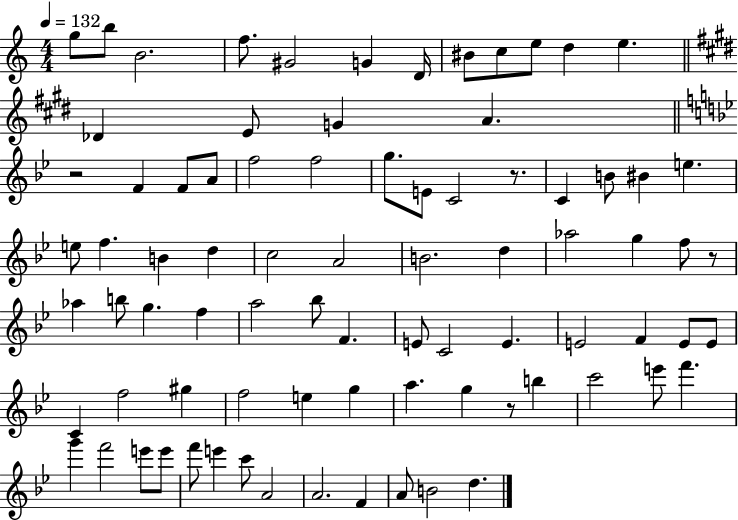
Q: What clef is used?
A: treble